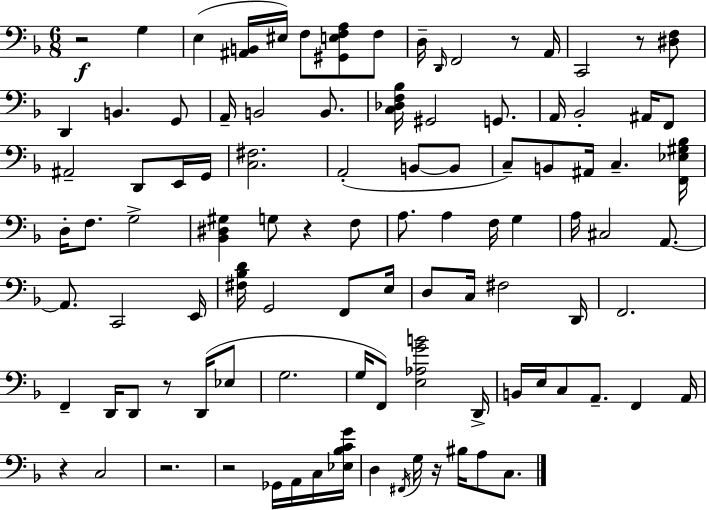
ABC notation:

X:1
T:
M:6/8
L:1/8
K:F clef=bass
!f!z4 G,2 | (E,2 [^A,,=B,,]/2 ^E,/2) F, [^G,,=E,F,=A,] F, | !tenuto!D,/2 {D,,/2} F,,4 z A,,/2 | C,,4 z [^D,F,] |
D,,2 =B,,3 G,, | !tenuto!A,,/2 =B,,4 =B,,3/2 | [C,_D,F,B,]/2 ^G,,4 =G,,3/2 | A,,/2 .B,,4 ^A,,/2 F,, |
!tenuto!^A,,4 D,, E,,/2 G,,/2 | [C,^F,]6 | (.A,,4 =B,,- =B,, | !tenuto!C,) =B,, ^A,,/2 !tenuto!C,3 [F,,_E,^G,_B,]/2 |
.D,/2 F,3/2 !accent!G,4 | [B,,^D,^G,]2 =G, z2 F, | A,3/2 A,2 F,/2 G,2 | A,/2 ^C,4 A,,3/2- |
A,,3/2 C,,4 E,,/2 | [^F,B,D]/2 G,,4 =F,, E,/2 | D, C,/2 ^F,4 D,,/2 | F,,6 |
!tenuto!F,,2 D,,/2 D,, z (D,,/2 _E, | G,6 | G,/2 F,,) [E,_A,G=B]4 !accent!D,,/2 | =B,,/2 E,/2 C, !tenuto!A,,3/2 F,,2 A,,/2 |
z2 C,4 | z6 | z4 _G,,/2 A,,/2 C,/2 [_E,B,C=G]/2 | D,2 {/^F,,/2} G,/2 z/2 ^B,/2 A, C,3/2 |]